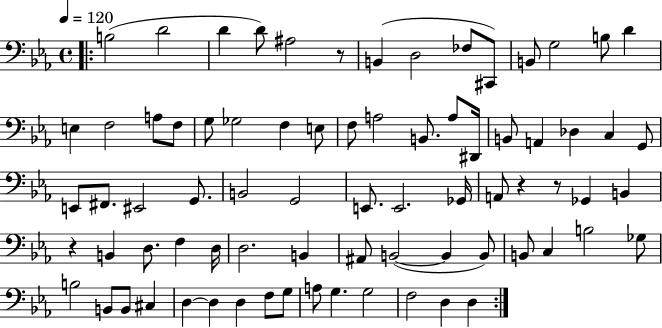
{
  \clef bass
  \time 4/4
  \defaultTimeSignature
  \key ees \major
  \tempo 4 = 120
  \repeat volta 2 { \bar ".|:" b2( d'2 | d'4 d'8) ais2 r8 | b,4( d2 fes8 cis,8) | b,8 g2 b8 d'4 | \break e4 f2 a8 f8 | g8 ges2 f4 e8 | f8 a2 b,8. a8 dis,16 | b,8 a,4 des4 c4 g,8 | \break e,8 fis,8. eis,2 g,8. | b,2 g,2 | e,8. e,2. ges,16 | a,8 r4 r8 ges,4 b,4 | \break r4 b,4 d8. f4 d16 | d2. b,4 | ais,8 b,2~( b,4 b,8) | b,8 c4 b2 ges8 | \break b2 b,8 b,8 cis4 | d4~ d4 d4 f8 g8 | a8 g4. g2 | f2 d4 d4 | \break }
}